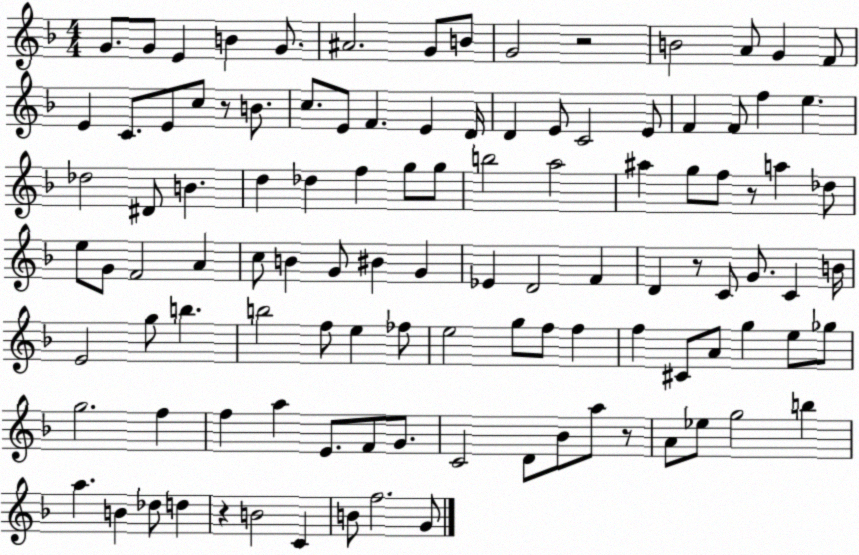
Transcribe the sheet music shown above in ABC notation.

X:1
T:
M:4/4
L:1/8
K:F
G3/2 G E2 =B2 G3/2 | ^A6 G =B | G4 z4 | =B4 A G2 F |
E2 C3/2 E c z =B3/2 | c3/2 E F3 E2 D/2 | D2 E C4 E | F2 F f2 e3 |
_d4 ^D =B3 | d2 _d2 f2 g g | =b4 a4 | ^a2 g f z =a2 _d |
e G F4 A2 | c =B2 G ^B2 G2 | _E2 D4 F2 | D2 z C G3/2 C2 =B/2 |
E4 g =b3 | =b4 f e2 _f | e4 g f f2 | f2 ^C A g2 e _g |
g6 f2 | f2 a2 E3/2 F G3/2 | C4 D B a z | A _e g4 =b2 |
a3 =B2 _d =d2 | z2 =B4 C2 | =B f6 G |]